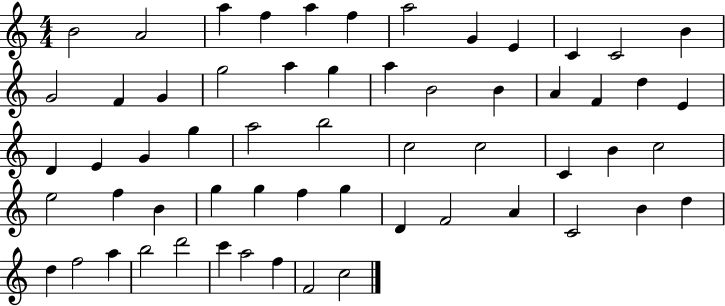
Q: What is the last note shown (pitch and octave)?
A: C5